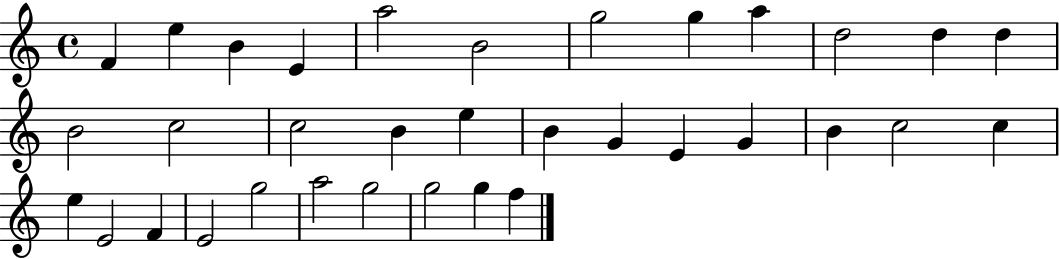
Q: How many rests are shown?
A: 0